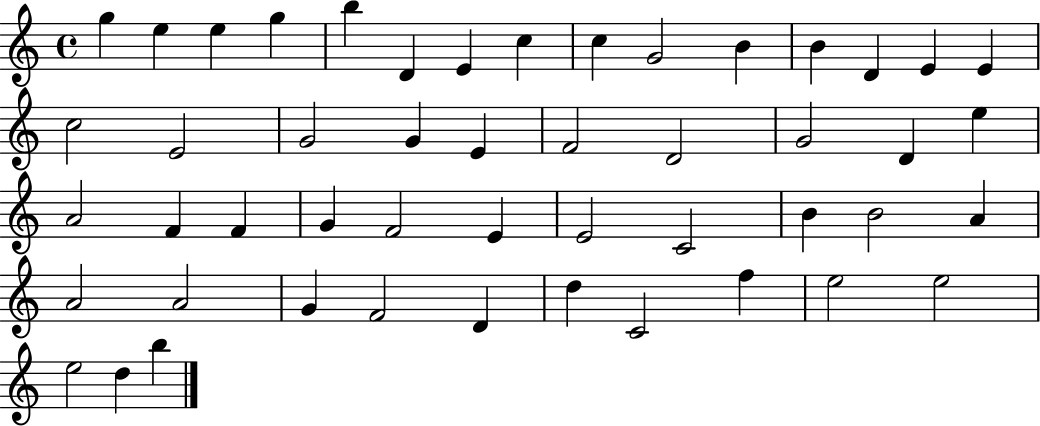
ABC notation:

X:1
T:
M:C
L:1/8
K:C
g2 e2 e2 g2 | b2 D2 E2 c2 | c2 G4 B2 | B2 D2 E2 E2 |
c4 E4 | G4 G2 E2 | F4 D4 | G4 D2 e2 |
A4 F2 F2 | G2 F4 E2 | E4 C4 | B2 B4 A2 |
A4 A4 | G2 F4 D2 | d2 C4 f2 | e4 e4 |
e4 d2 b2 |]